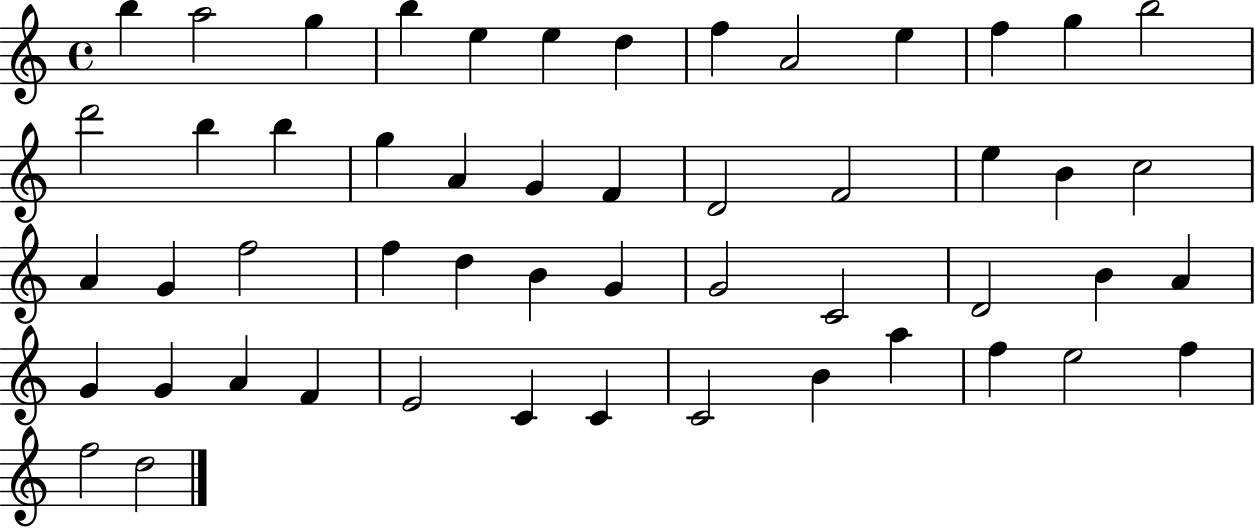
{
  \clef treble
  \time 4/4
  \defaultTimeSignature
  \key c \major
  b''4 a''2 g''4 | b''4 e''4 e''4 d''4 | f''4 a'2 e''4 | f''4 g''4 b''2 | \break d'''2 b''4 b''4 | g''4 a'4 g'4 f'4 | d'2 f'2 | e''4 b'4 c''2 | \break a'4 g'4 f''2 | f''4 d''4 b'4 g'4 | g'2 c'2 | d'2 b'4 a'4 | \break g'4 g'4 a'4 f'4 | e'2 c'4 c'4 | c'2 b'4 a''4 | f''4 e''2 f''4 | \break f''2 d''2 | \bar "|."
}